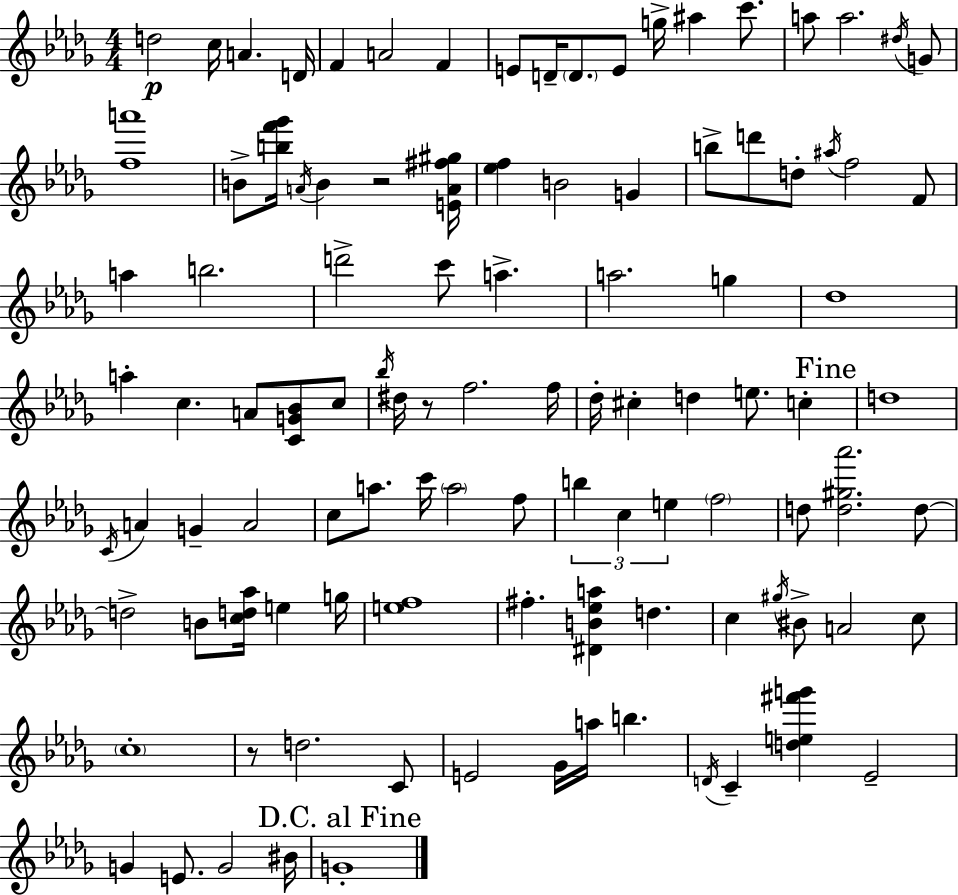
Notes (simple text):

D5/h C5/s A4/q. D4/s F4/q A4/h F4/q E4/e D4/s D4/e. E4/e G5/s A#5/q C6/e. A5/e A5/h. {D#5/s} G4/e [F5,A6]/w B4/e [B5,F6,Gb6]/s {A4/s} B4/q R/h [E4,A4,F#5,G#5]/s [Eb5,F5]/q B4/h G4/q B5/e D6/e D5/e {A#5/s} F5/h F4/e A5/q B5/h. D6/h C6/e A5/q. A5/h. G5/q Db5/w A5/q C5/q. A4/e [C4,G4,Bb4]/e C5/e {Bb5/s} D#5/s R/e F5/h. F5/s Db5/s C#5/q D5/q E5/e. C5/q D5/w {C4/s} A4/q G4/q A4/h C5/e A5/e. C6/s A5/h F5/e 3(B5/q C5/q E5/q) F5/h D5/e [D5,G#5,Ab6]/h. D5/e D5/h B4/e [C5,D5,Ab5]/s E5/q G5/s [E5,F5]/w F#5/q. [D#4,B4,Eb5,A5]/q D5/q. C5/q {G#5/s} B#4/e A4/h C5/e C5/w R/e D5/h. C4/e E4/h Gb4/s A5/s B5/q. {D4/s} C4/q [D5,E5,F#6,G6]/q Eb4/h G4/q E4/e. G4/h B#4/s G4/w